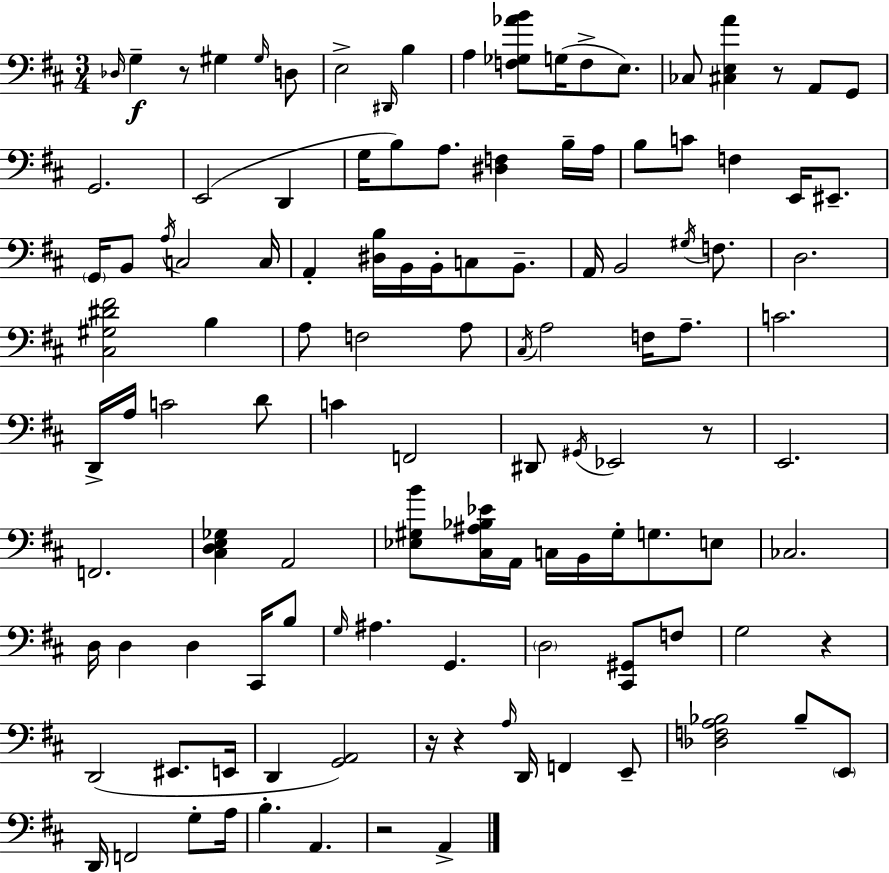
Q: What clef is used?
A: bass